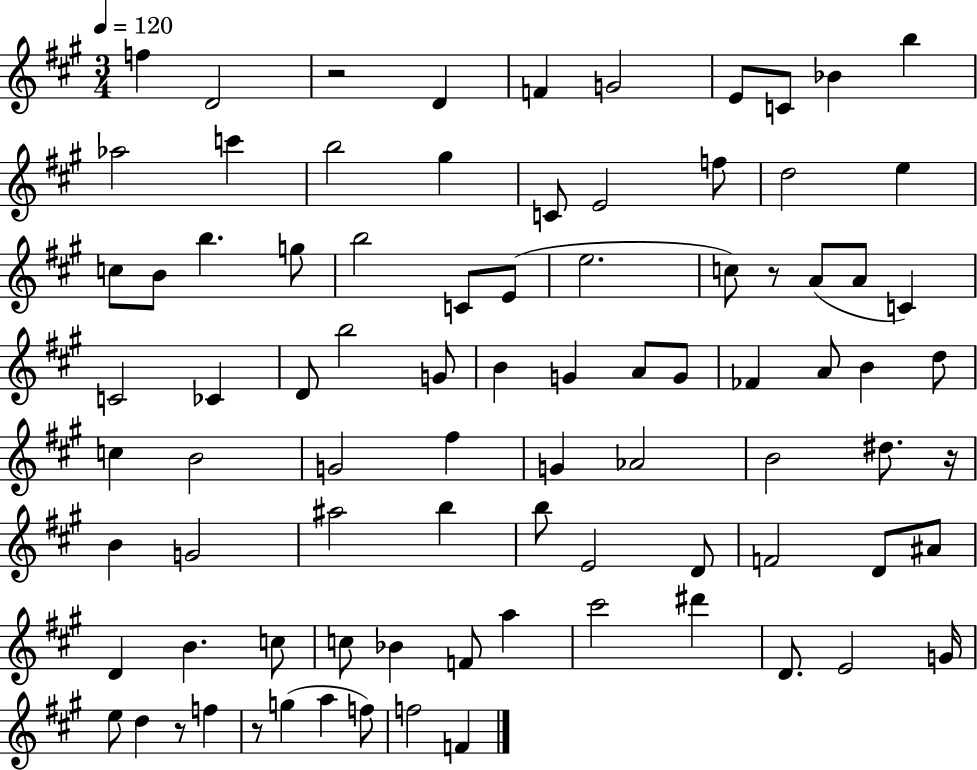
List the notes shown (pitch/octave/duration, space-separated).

F5/q D4/h R/h D4/q F4/q G4/h E4/e C4/e Bb4/q B5/q Ab5/h C6/q B5/h G#5/q C4/e E4/h F5/e D5/h E5/q C5/e B4/e B5/q. G5/e B5/h C4/e E4/e E5/h. C5/e R/e A4/e A4/e C4/q C4/h Cb4/q D4/e B5/h G4/e B4/q G4/q A4/e G4/e Fb4/q A4/e B4/q D5/e C5/q B4/h G4/h F#5/q G4/q Ab4/h B4/h D#5/e. R/s B4/q G4/h A#5/h B5/q B5/e E4/h D4/e F4/h D4/e A#4/e D4/q B4/q. C5/e C5/e Bb4/q F4/e A5/q C#6/h D#6/q D4/e. E4/h G4/s E5/e D5/q R/e F5/q R/e G5/q A5/q F5/e F5/h F4/q